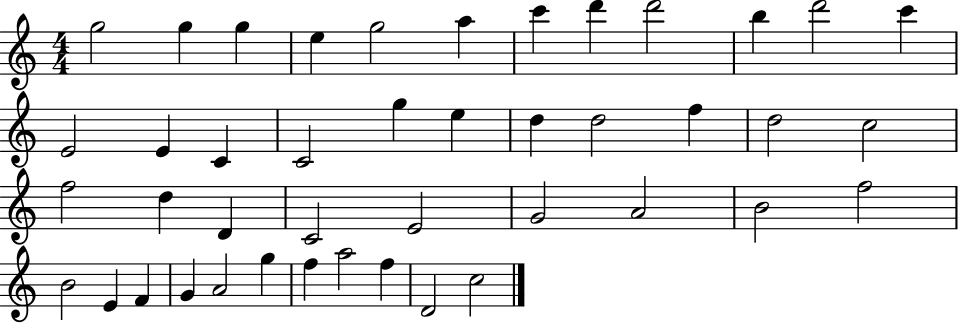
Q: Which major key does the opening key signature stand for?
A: C major